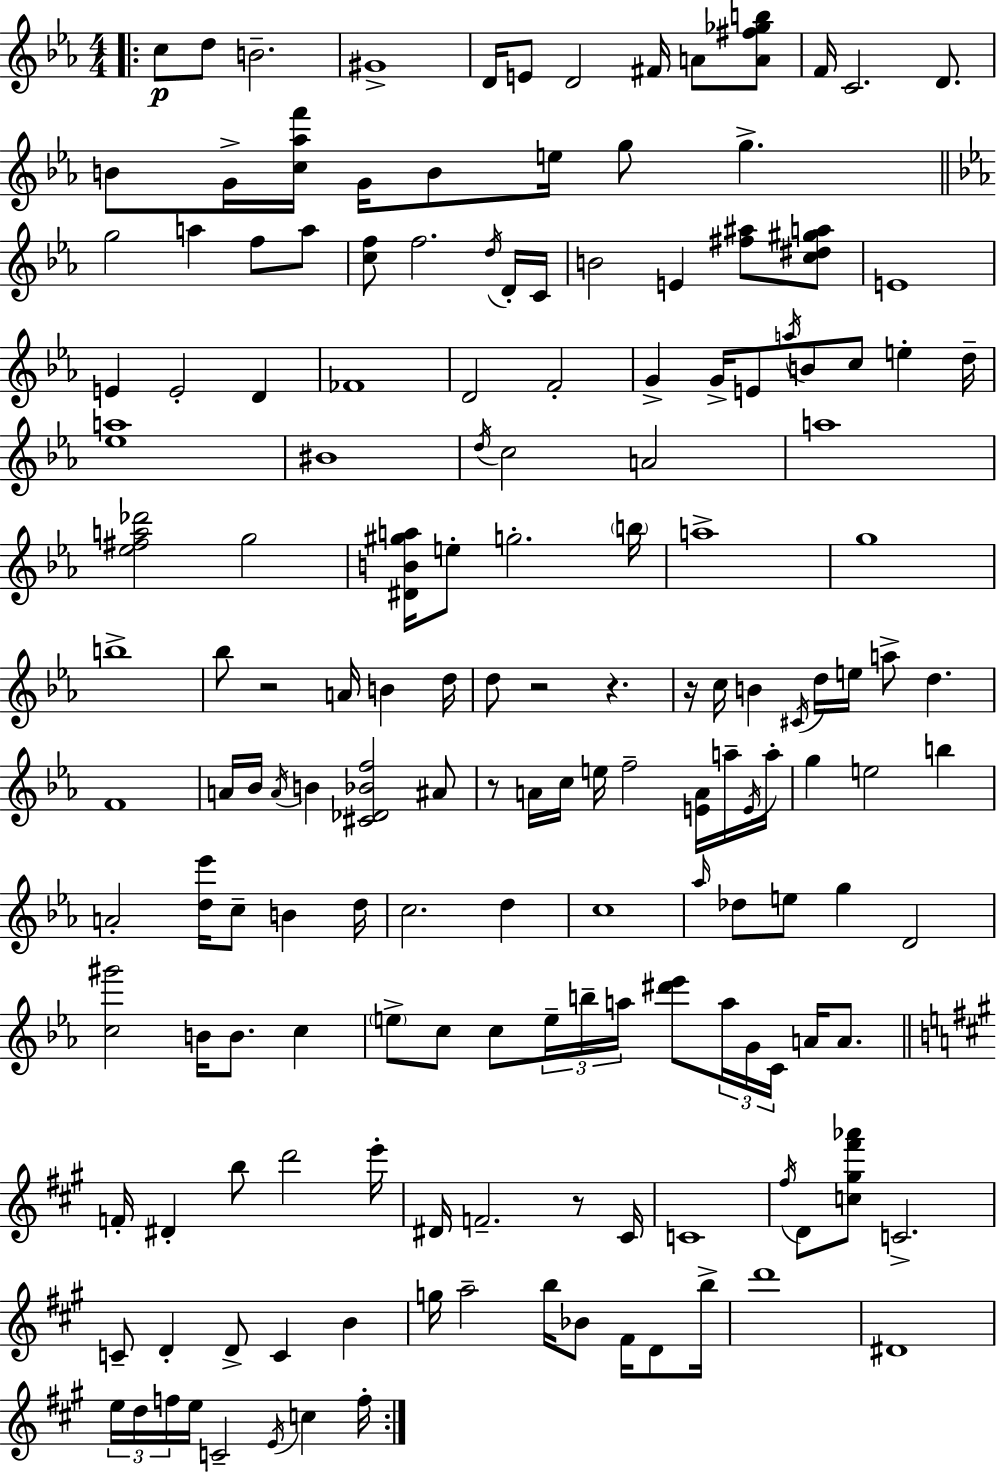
{
  \clef treble
  \numericTimeSignature
  \time 4/4
  \key ees \major
  \repeat volta 2 { \bar ".|:" c''8\p d''8 b'2.-- | gis'1-> | d'16 e'8 d'2 fis'16 a'8 <a' fis'' ges'' b''>8 | f'16 c'2. d'8. | \break b'8 g'16-> <c'' aes'' f'''>16 g'16 b'8 e''16 g''8 g''4.-> | \bar "||" \break \key c \minor g''2 a''4 f''8 a''8 | <c'' f''>8 f''2. \acciaccatura { d''16 } d'16-. c'16 | b'2 e'4 <fis'' ais''>8 <c'' dis'' gis'' a''>8 | e'1 | \break e'4 e'2-. d'4 | fes'1 | d'2 f'2-. | g'4-> g'16-> e'8 \acciaccatura { a''16 } b'8 c''8 e''4-. d''16-- | \break <ees'' a''>1 | bis'1 | \acciaccatura { d''16 } c''2 a'2 | a''1 | \break <ees'' fis'' a'' des'''>2 g''2 | <dis' b' gis'' a''>16 e''8-. g''2.-. \parenthesize b''16 | a''1-> | g''1 | \break b''1-> | bes''8 r2 a'16 b'4 d''16 | d''8 r2 r4. | r16 c''16 b'4 \acciaccatura { cis'16 } d''16 e''16 a''8-> d''4. | \break f'1 | a'16 bes'16 \acciaccatura { a'16 } b'4 <cis' des' bes' f''>2 ais'8 | r8 a'16 c''16 e''16 f''2-- <e' a'>16 a''16-- \acciaccatura { e'16 } a''16-. | g''4 e''2 b''4 | \break a'2-. <d'' ees'''>16 c''8-- b'4 d''16 | c''2. d''4 | c''1 | \grace { aes''16 } des''8 e''8 g''4 d'2 | \break <c'' gis'''>2 b'16 b'8. c''4 | \parenthesize e''8-> c''8 c''8 \tuplet 3/2 { e''16-- b''16-- a''16 } <dis''' ees'''>8 \tuplet 3/2 { a''16 g'16 c'16 } a'16 a'8. | \bar "||" \break \key a \major f'16-. dis'4-. b''8 d'''2 e'''16-. | dis'16 f'2.-- r8 cis'16 | c'1 | \acciaccatura { fis''16 } d'8 <c'' gis'' fis''' aes'''>8 c'2.-> | \break c'8-- d'4-. d'8-> c'4 b'4 | g''16 a''2-- b''16 bes'8 fis'16 d'8 b''16-> | d'''1 | dis'1 | \break \tuplet 3/2 { e''16 d''16 f''16 } e''16 c'2-- \acciaccatura { e'16 } c''4 f''16-. | }
}